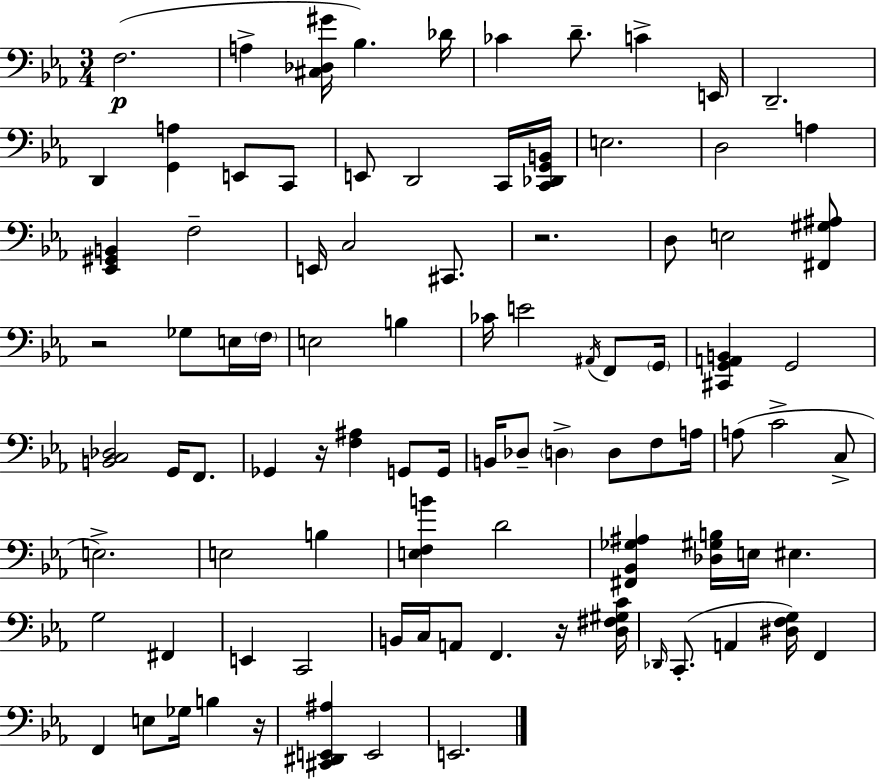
F3/h. A3/q [C#3,Db3,G#4]/s Bb3/q. Db4/s Cb4/q D4/e. C4/q E2/s D2/h. D2/q [G2,A3]/q E2/e C2/e E2/e D2/h C2/s [C2,Db2,G2,B2]/s E3/h. D3/h A3/q [Eb2,G#2,B2]/q F3/h E2/s C3/h C#2/e. R/h. D3/e E3/h [F#2,G#3,A#3]/e R/h Gb3/e E3/s F3/s E3/h B3/q Cb4/s E4/h {A#2/s} F2/e G2/s [C#2,G2,A2,B2]/q G2/h [B2,C3,Db3]/h G2/s F2/e. Gb2/q R/s [F3,A#3]/q G2/e G2/s B2/s Db3/e D3/q D3/e F3/e A3/s A3/e C4/h C3/e E3/h. E3/h B3/q [E3,F3,B4]/q D4/h [F#2,Bb2,Gb3,A#3]/q [Db3,G#3,B3]/s E3/s E#3/q. G3/h F#2/q E2/q C2/h B2/s C3/s A2/e F2/q. R/s [D3,F#3,G#3,C4]/s {Db2/s} C2/e. A2/q [D#3,F3,G3]/s F2/q F2/q E3/e Gb3/s B3/q R/s [C#2,D#2,E2,A#3]/q E2/h E2/h.